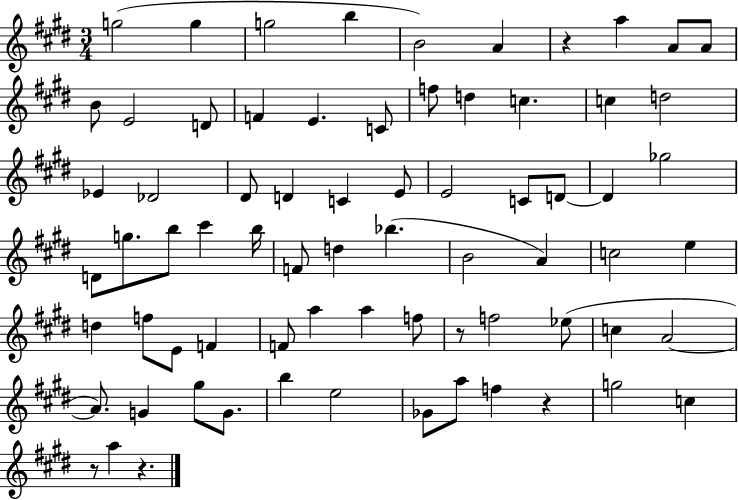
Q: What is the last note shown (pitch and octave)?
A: A5